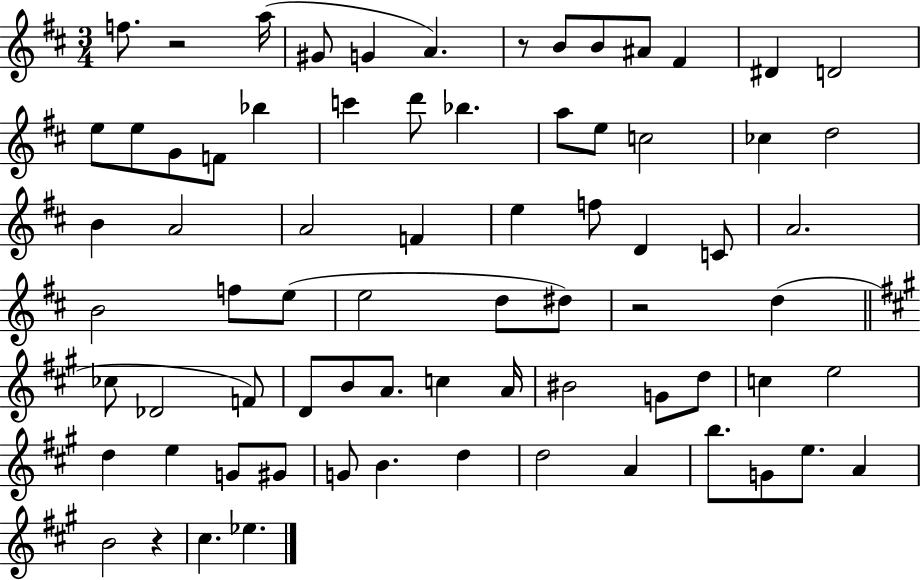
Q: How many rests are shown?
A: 4